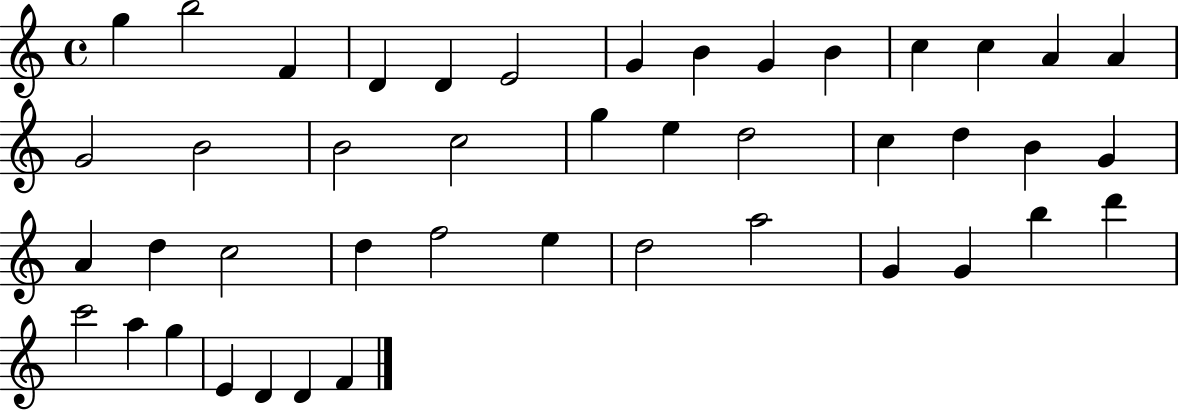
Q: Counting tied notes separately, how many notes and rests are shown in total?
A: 44